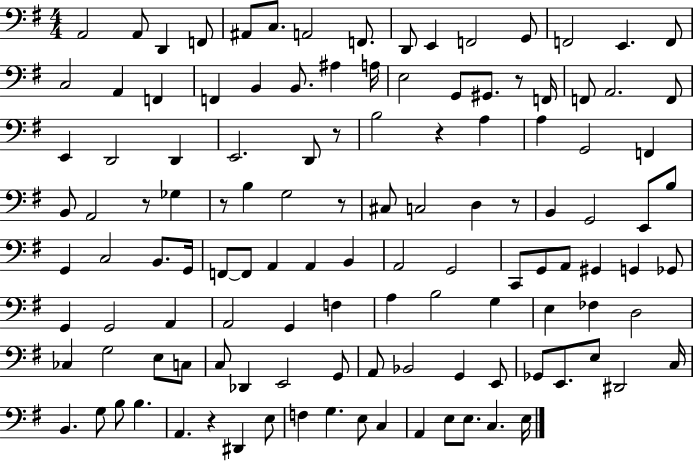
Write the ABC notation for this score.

X:1
T:
M:4/4
L:1/8
K:G clef=bass
A,,4 A,, D,,2 =F,, | ^A,, C,3/2 =A,,4 =F,,3/2 | D,, E,,2 =F,,4 G,, | =F,,4 E,,3 =F,, |
C,4 A,,2 =F,,2 | =F,,2 B,,2 B,,3/2 ^A,2 =A,/2 | E,4 G,, ^G,,3/2 z =F,,/2 | =F,, A,,6 =F,, |
E,,2 D,,4 D,,2 | E,,6 D,, z | B,4 z2 A,2 | A,2 G,,4 =F,,2 |
B,, A,,4 z _G,2 | z B,2 G,4 z | ^C, =C,4 D,2 z | B,,2 G,,4 E,, B, |
G,,2 C,4 B,,3/2 G,,/2 | =F,,- =F,, A,,2 A,,2 B,,2 | A,,4 G,,4 | C,, G,, A,, ^G,,2 =G,,2 _G,, |
G,,2 G,,4 A,,2 | A,,4 G,,2 =F,2 | A,2 B,4 G,2 | E,2 _F,2 D,4 |
_C,2 G,4 E, =C, | C, _D,,2 E,,4 G,, | A,, _B,,4 G,,2 E,, | _G,, E,,3/2 E, ^D,,4 C,/2 |
B,,3 G, B, B,3 | A,,3 z2 ^D,,2 E, | =F,2 G,3 E, C,2 | A,,2 E, E,3/2 C,3 E,/2 |]